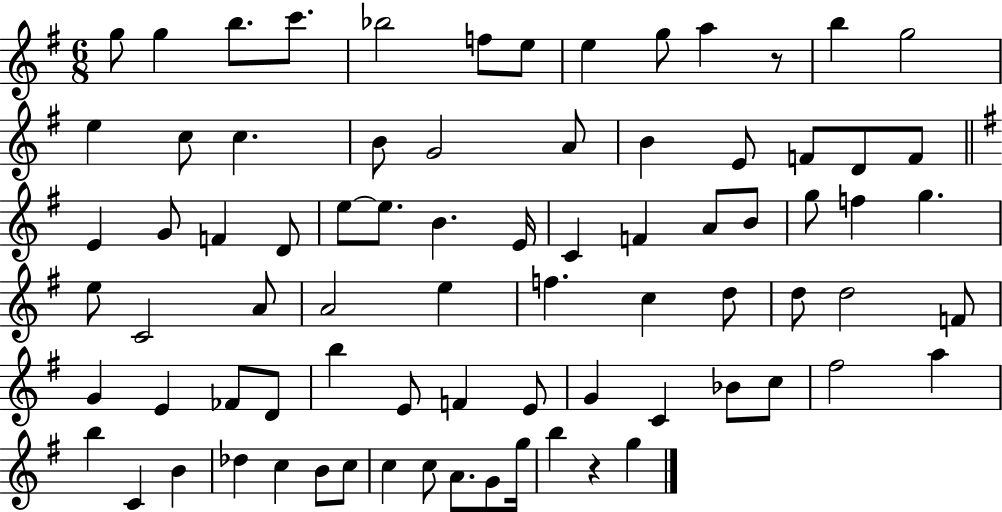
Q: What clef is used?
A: treble